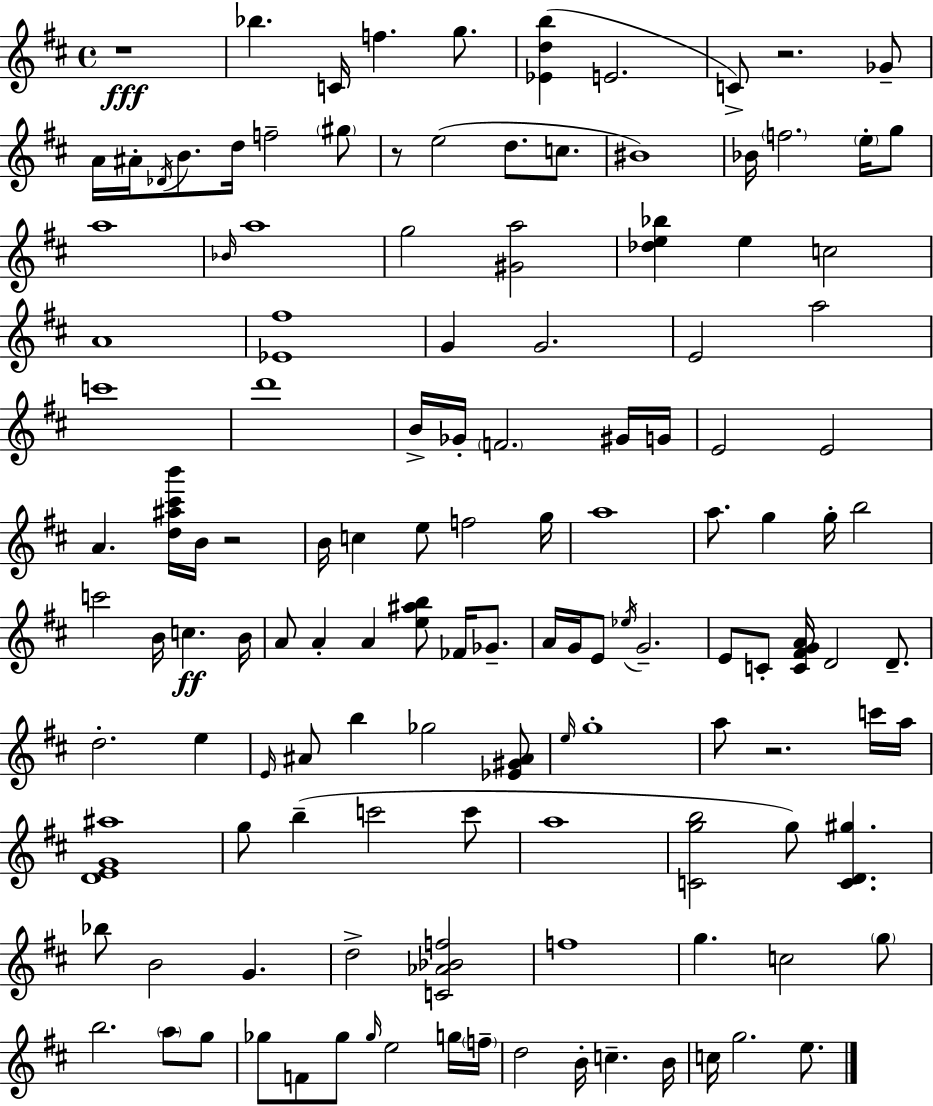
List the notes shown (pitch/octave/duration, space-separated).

R/w Bb5/q. C4/s F5/q. G5/e. [Eb4,D5,B5]/q E4/h. C4/e R/h. Gb4/e A4/s A#4/s {Db4/s} B4/e. D5/s F5/h G#5/e R/e E5/h D5/e. C5/e. B#4/w Bb4/s F5/h. E5/s G5/e A5/w {Bb4/s} A5/w G5/h [G#4,A5]/h [Db5,E5,Bb5]/q E5/q C5/h A4/w [Eb4,F#5]/w G4/q G4/h. E4/h A5/h C6/w D6/w B4/s Gb4/s F4/h. G#4/s G4/s E4/h E4/h A4/q. [D5,A#5,C#6,B6]/s B4/s R/h B4/s C5/q E5/e F5/h G5/s A5/w A5/e. G5/q G5/s B5/h C6/h B4/s C5/q. B4/s A4/e A4/q A4/q [E5,A#5,B5]/e Fb4/s Gb4/e. A4/s G4/s E4/e {Eb5/s} G4/h. E4/e C4/e [C4,F#4,G4,A4]/s D4/h D4/e. D5/h. E5/q {E4/s} A#4/e B5/q Gb5/h [Eb4,G#4,A#4]/e {E5/s} G5/w A5/e R/h. C6/s A5/s [D4,E4,G4,A#5]/w G5/e B5/q C6/h C6/e A5/w [C4,G5,B5]/h G5/e [C4,D4,G#5]/q. Bb5/e B4/h G4/q. D5/h [C4,Ab4,Bb4,F5]/h F5/w G5/q. C5/h G5/e B5/h. A5/e G5/e Gb5/e F4/e Gb5/e {Gb5/s} E5/h G5/s F5/s D5/h B4/s C5/q. B4/s C5/s G5/h. E5/e.